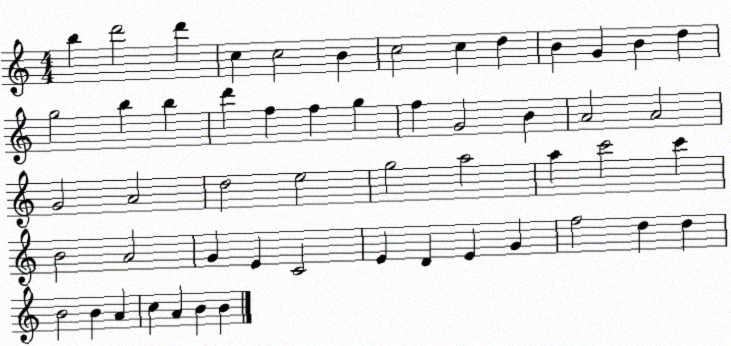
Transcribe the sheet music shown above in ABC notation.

X:1
T:
M:4/4
L:1/8
K:C
b2 d'4 d'2 | c2 c4 B2 | c4 c2 d2 | B2 G2 B2 d2 |
g4 b2 b2 | d'2 f2 f2 g2 | f2 G4 B2 | A4 A4 |
G4 A4 | d4 e4 | g4 a4 | a2 c'4 c'2 |
B4 A4 | G2 E2 C4 | E2 D2 E2 G2 | f4 d2 d2 |
B4 B2 A2 | c2 A2 B2 B2 |]